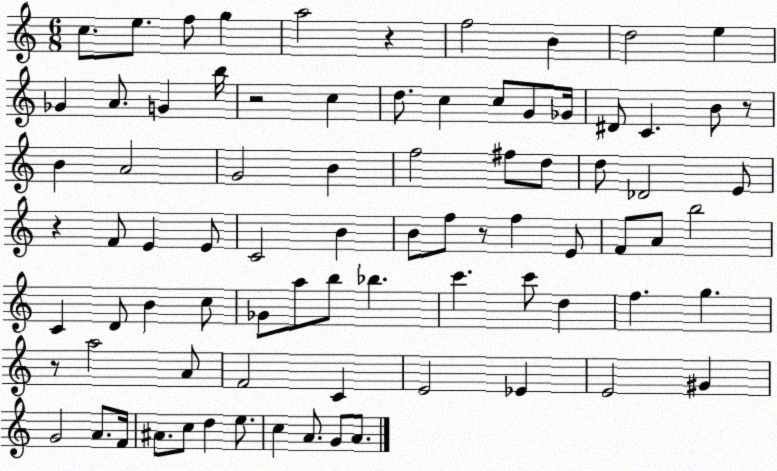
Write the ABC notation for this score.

X:1
T:
M:6/8
L:1/8
K:C
c3/2 e3/2 f g2 | a4 z2 | f4 B2 | d4 e2 |
_G2 A3/2 =G2 b/2 | z4 c2 | d3/2 c2 c G _G/2 | ^D C3 B z |
B2 A4 | G4 B2 | f4 ^f d | d _D4 E |
z2 F E2 E | C4 B2 | B f z f2 E | F A b4 |
C2 D B2 c | _G a b _b3 | c'3 c' d2 | f3 g3 |
z a4 A | F4 C2 | E4 _E2 | E4 ^G2 |
G4 A3/2 F/2 | ^A3/2 c d2 e3/2 | c2 A3/2 G A3/2 |]